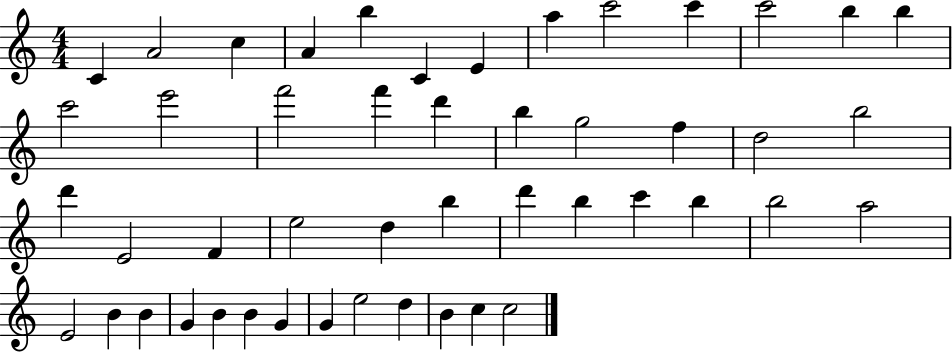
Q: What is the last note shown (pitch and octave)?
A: C5